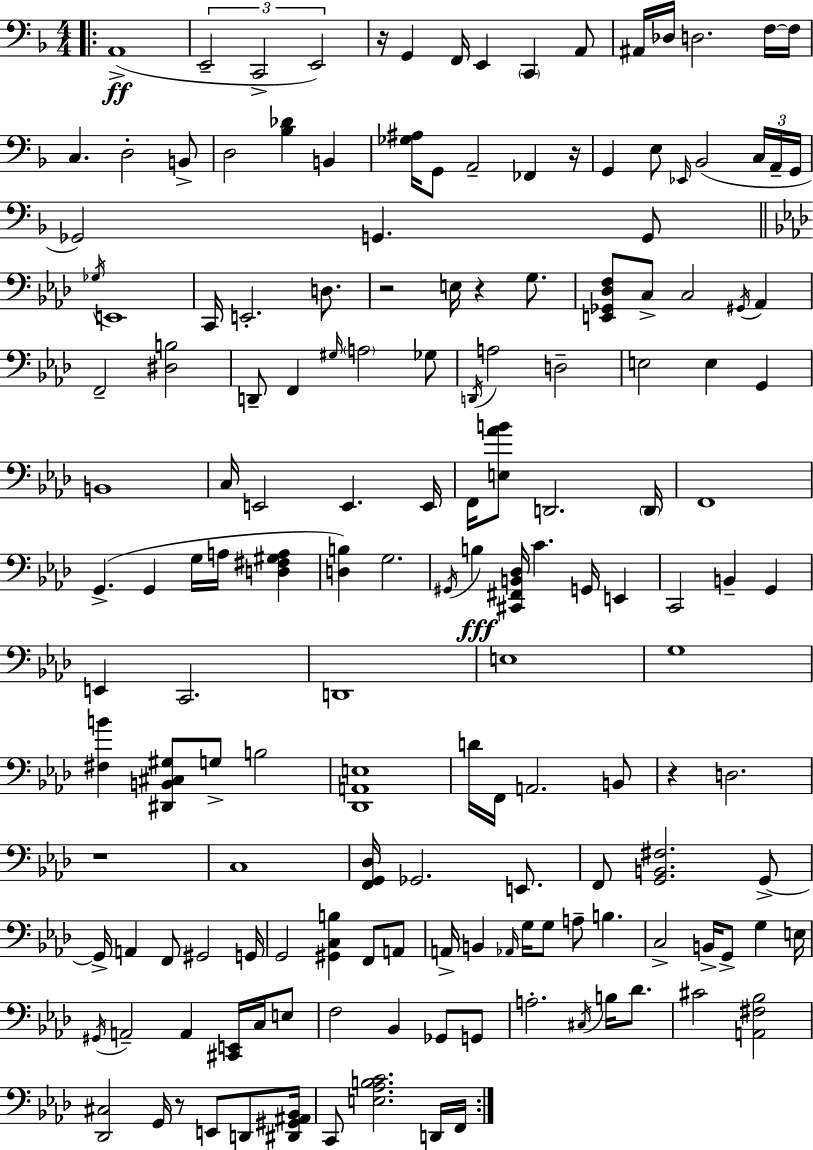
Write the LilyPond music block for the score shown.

{
  \clef bass
  \numericTimeSignature
  \time 4/4
  \key d \minor
  \repeat volta 2 { \bar ".|:" a,1->(\ff | \tuplet 3/2 { e,2-- c,2-> e,2) } | r16 g,4 f,16 e,4 \parenthesize c,4 a,8 | ais,16 des16 d2. f16~ f16 | \break c4. d2-. b,8-> | d2 <bes des'>4 b,4 | <ges ais>16 g,8 a,2-- fes,4 r16 | g,4 e8 \grace { ees,16 } bes,2( \tuplet 3/2 { c16 a,16-- g,16 } | \break ges,2) g,4. g,8 | \bar "||" \break \key aes \major \acciaccatura { ges16 } e,1 | c,16 e,2.-. d8. | r2 e16 r4 g8. | <e, ges, des f>8 c8-> c2 \acciaccatura { gis,16 } aes,4 | \break f,2-- <dis b>2 | d,8-- f,4 \grace { gis16 } \parenthesize a2 ges8 | \acciaccatura { d,16 } a2 d2-- | e2 e4 g,4 | \break b,1 | c16 e,2 e,4. e,16 | f,16 <e aes' b'>8 d,2. \parenthesize d,16 | f,1 | \break g,4.->( g,4 g16 a16 <d fis gis a>4 | <d b>4) g2. | \acciaccatura { gis,16 }\fff b4 <cis, fis, b, des>16 c'4. g,16 e,4 | c,2 b,4-- g,4 | \break e,4 c,2. | d,1 | e1 | g1 | \break <fis b'>4 <dis, b, cis gis>8 g8-> b2 | <des, a, e>1 | d'16 f,16 a,2. b,8 | r4 d2. | \break r1 | c1 | <f, g, des>16 ges,2. e,8. | f,8 <g, b, fis>2. g,8->~ | \break g,16-> a,4 f,8 gis,2 g,16 | g,2 <gis, c b>4 f,8 a,8 | a,16-> b,4 \grace { aes,16 } g16 g8 a8-- b4. | c2-> b,16-> g,8-> g4 e16 | \break \acciaccatura { gis,16 } a,2-- a,4 <cis, e,>16 c16 e8 | f2 bes,4 ges,8 g,8 | a2.-. \acciaccatura { cis16 } b16 des'8. | cis'2 <a, fis bes>2 | \break <des, cis>2 g,16 r8 e,8 d,8 <dis, gis, ais, bes,>16 | c,8 <e aes b c'>2. d,16 f,16 | }
}